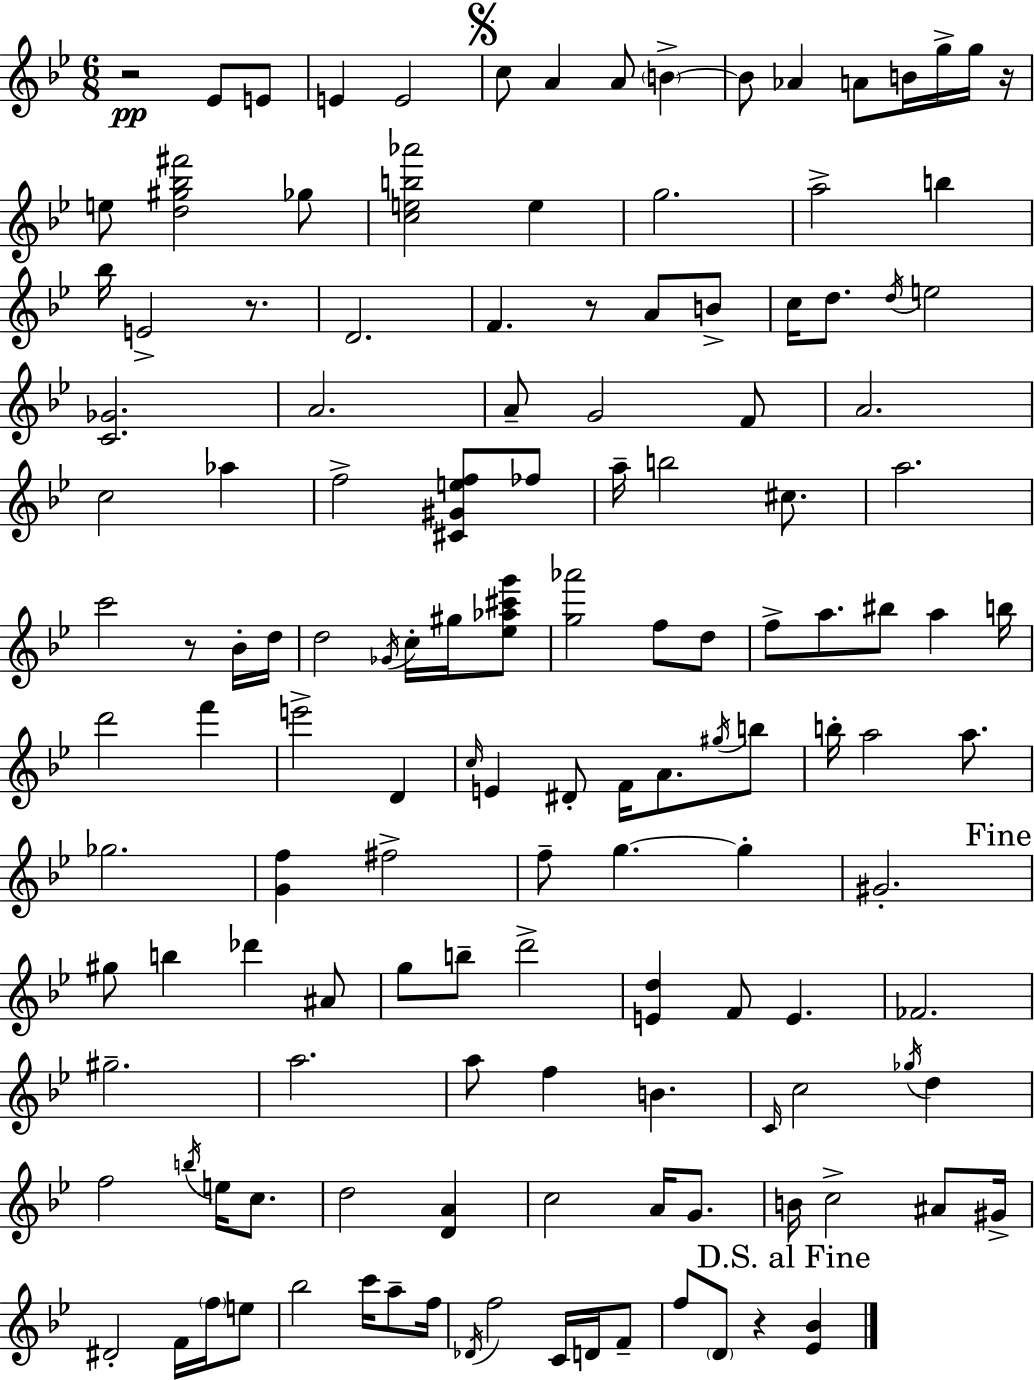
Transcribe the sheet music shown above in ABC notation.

X:1
T:
M:6/8
L:1/8
K:Gm
!pp!z4 E =E | =E2 =E4 !segno!| c A2 A !accent!=B2- | =B _A2 =A =B/2 !accent!g/2 g/2 z/2 |
=e [d^gb^f']4 _g | [c=e=b_a']4 =e2 | g6 | !accent!a4 =b2 |
b/2 !accent!=E4 z3/2 | D6 | F3 z A !accent!=B | c/2 d3/2 {/d/2} =e4 |
[C_G]6 | A6 | !tenuto!A G4 F | A6 |
c4 _a2 | !accent!f4 [^C^G=ef] _f | !tenuto!a/2 =b4 ^c3/2 | a6 |
c'4 z .B/2 d/2 | d4 {/_G/2} .c/2 ^g/2 [e_a^c'=g'] | [g_a']4 f d | !accent!f a3/2 ^b a2 =b/2 |
d'4 f'2 | !accent!=e'4 D2 | {c/2} =E2 .^D F/2 A3/2 {/^g/2} =b | .=b/2 a4 a3/2 |
_g6 | [Gf]2 !accent!^f4 | !tenuto!f g3- .g2 | .^G6 "^Fine"|
^g =b2 _d'2 ^A | g !tenuto!=b !accent!d'4 | [=Ed]2 F =E3 | _F6 |
!tenuto!^g6 | a6 | a f2 =B3 | {C/2} c4 {/_g/2} d2 |
f4 {/=b/2} =e/2 c3/2 | d4 [DA]2 | c4 A/2 G3/2 | =B/2 !accent!c4 ^A !accent!^G/2 |
.^D4 F/2 f/2 =e | b4 c'/2 !tenuto!a f/2 | {/_D/2} f4 C/2 =D/2 !tenuto!F | f D z2 [EB]2 "^D.S. al Fine"|]